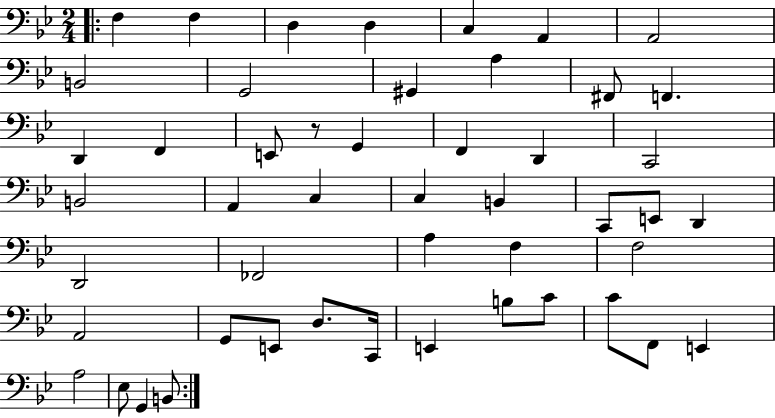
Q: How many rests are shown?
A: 1